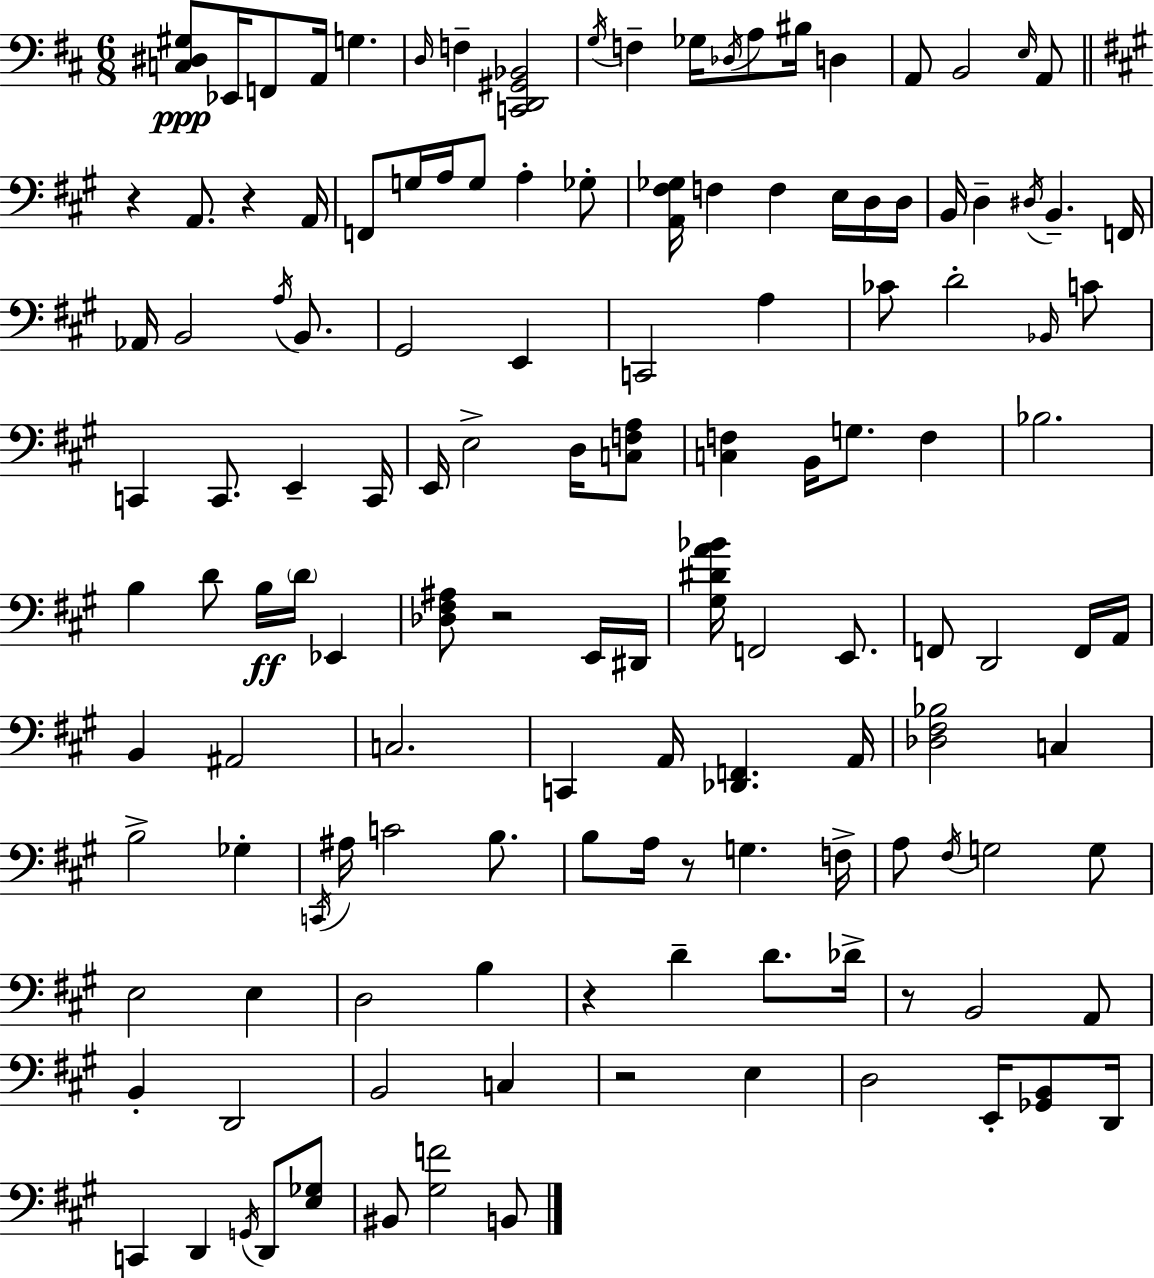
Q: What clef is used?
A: bass